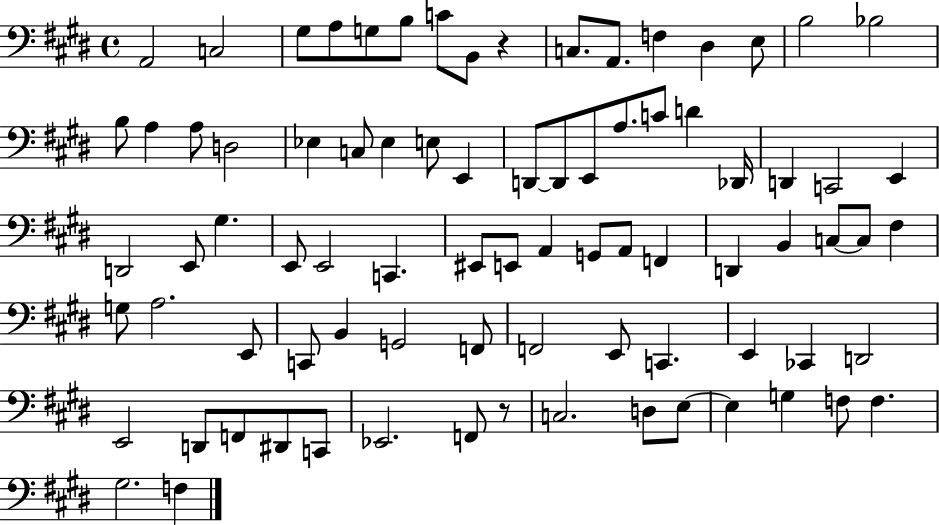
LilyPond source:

{
  \clef bass
  \time 4/4
  \defaultTimeSignature
  \key e \major
  a,2 c2 | gis8 a8 g8 b8 c'8 b,8 r4 | c8. a,8. f4 dis4 e8 | b2 bes2 | \break b8 a4 a8 d2 | ees4 c8 ees4 e8 e,4 | d,8~ d,8 e,8 a8. c'8 d'4 des,16 | d,4 c,2 e,4 | \break d,2 e,8 gis4. | e,8 e,2 c,4. | eis,8 e,8 a,4 g,8 a,8 f,4 | d,4 b,4 c8~ c8 fis4 | \break g8 a2. e,8 | c,8 b,4 g,2 f,8 | f,2 e,8 c,4. | e,4 ces,4 d,2 | \break e,2 d,8 f,8 dis,8 c,8 | ees,2. f,8 r8 | c2. d8 e8~ | e4 g4 f8 f4. | \break gis2. f4 | \bar "|."
}